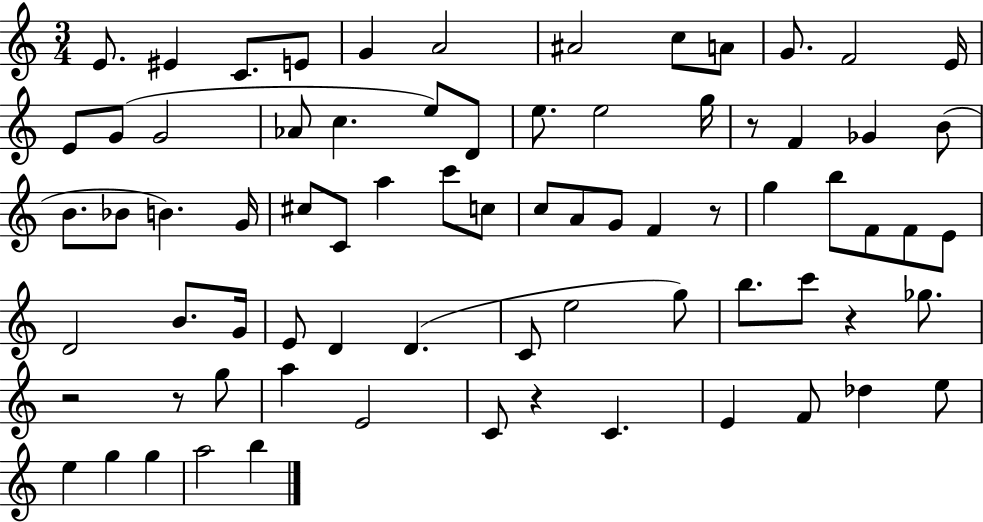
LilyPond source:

{
  \clef treble
  \numericTimeSignature
  \time 3/4
  \key c \major
  e'8. eis'4 c'8. e'8 | g'4 a'2 | ais'2 c''8 a'8 | g'8. f'2 e'16 | \break e'8 g'8( g'2 | aes'8 c''4. e''8) d'8 | e''8. e''2 g''16 | r8 f'4 ges'4 b'8( | \break b'8. bes'8 b'4.) g'16 | cis''8 c'8 a''4 c'''8 c''8 | c''8 a'8 g'8 f'4 r8 | g''4 b''8 f'8 f'8 e'8 | \break d'2 b'8. g'16 | e'8 d'4 d'4.( | c'8 e''2 g''8) | b''8. c'''8 r4 ges''8. | \break r2 r8 g''8 | a''4 e'2 | c'8 r4 c'4. | e'4 f'8 des''4 e''8 | \break e''4 g''4 g''4 | a''2 b''4 | \bar "|."
}